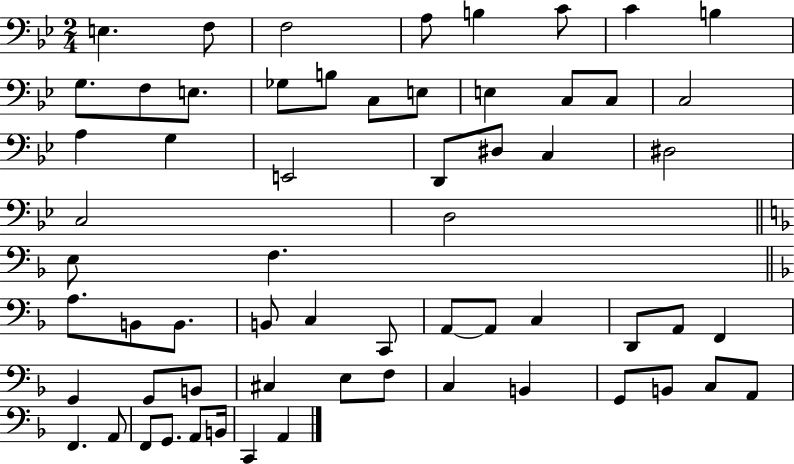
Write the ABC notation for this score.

X:1
T:
M:2/4
L:1/8
K:Bb clef=bass
=E,3 F, | F,4 | A, =B,2 C | C2 =B,2 |
G,3/2 F, =E,3/2 | _G, =B, C, =E, | =E,2 C, C, | C,4 |
A,2 G,2 | =E,,4 | D,, ^D, C,2 | ^D,4 |
C,4 | D,4 ||
K:Dm clef=bass
E, F,3 ||
K:F clef=bass
A,3/2 =B,, =B,,3/2 | =B,, C,2 C,, | A,,- A,, C,2 | D,, A,, F,,2 |
G,,2 G,, =B,, | ^C,2 E, F, | C,2 =B,,2 | G,, =B,, C, A,, |
F,,3 A,, | F,, G,,3/2 A,, =B,,/2 | C,,2 A,,2 |]